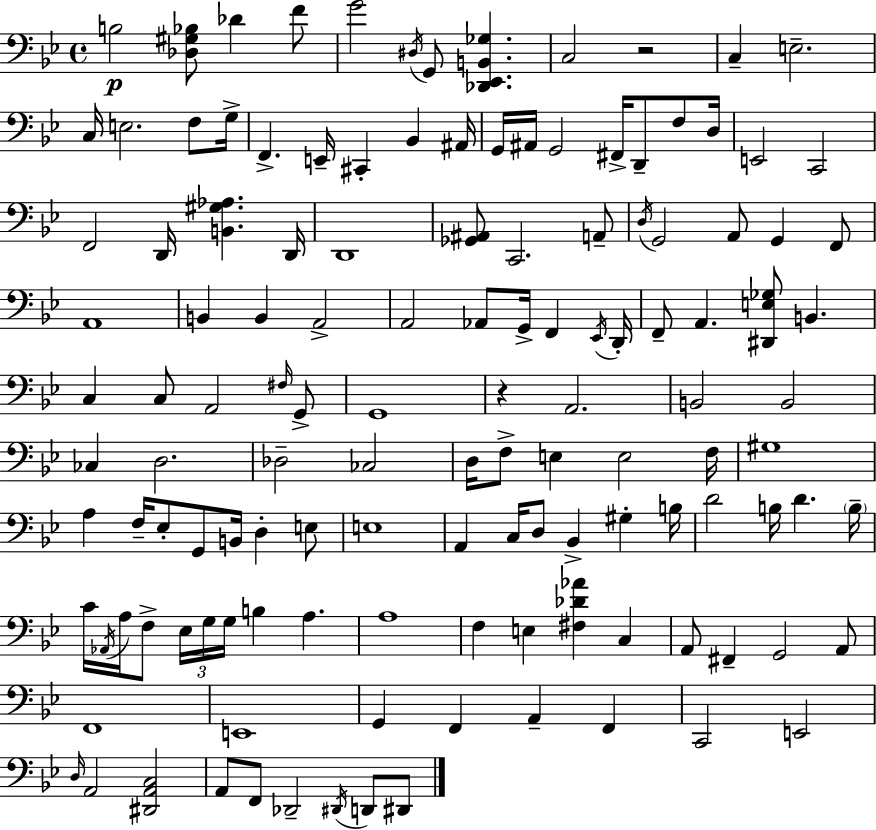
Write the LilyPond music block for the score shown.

{
  \clef bass
  \time 4/4
  \defaultTimeSignature
  \key g \minor
  b2\p <des gis bes>8 des'4 f'8 | g'2 \acciaccatura { dis16 } g,8 <des, ees, b, ges>4. | c2 r2 | c4-- e2.-- | \break c16 e2. f8 g16-> | f,4.-> e,16-- cis,4-. bes,4 ais,16 | g,16 ais,16 g,2 fis,16-> d,8-- f8 d16 | e,2 c,2 | \break f,2 d,16 <b, gis aes>4. d,16 | d,1 | <ges, ais,>8 c,2. a,8-- | \acciaccatura { d16 } g,2 a,8 g,4 f,8 | \break a,1 | b,4 b,4 a,2-> | a,2 aes,8 g,16-> f,4 \acciaccatura { ees,16 } d,16-. | f,8-- a,4. <dis, e ges>8 b,4. | \break c4 c8 a,2 \grace { fis16 } g,8-> | g,1 | r4 a,2. | b,2 b,2 | \break ces4 d2. | des2-- ces2 | d16 f8-> e4 e2 f16 | gis1 | \break a4 f16-- ees8-. g,8 b,16 d4-. e8 | e1 | a,4 c16 d8 bes,4-> gis4-. b16 | d'2 b16 d'4. \parenthesize b16-- | \break c'16 \acciaccatura { aes,16 } a16 f8-> \tuplet 3/2 { ees16 g16 g16 } b4 a4. | a1 | f4 e4 <fis des' aes'>4 c4 | a,8 fis,4-- g,2 a,8 | \break f,1 | e,1 | g,4 f,4 a,4-- f,4 | c,2 e,2 | \break \grace { d16 } a,2 <dis, a, c>2 | a,8 f,8 des,2-- \acciaccatura { dis,16 } d,8 dis,8 | \bar "|."
}